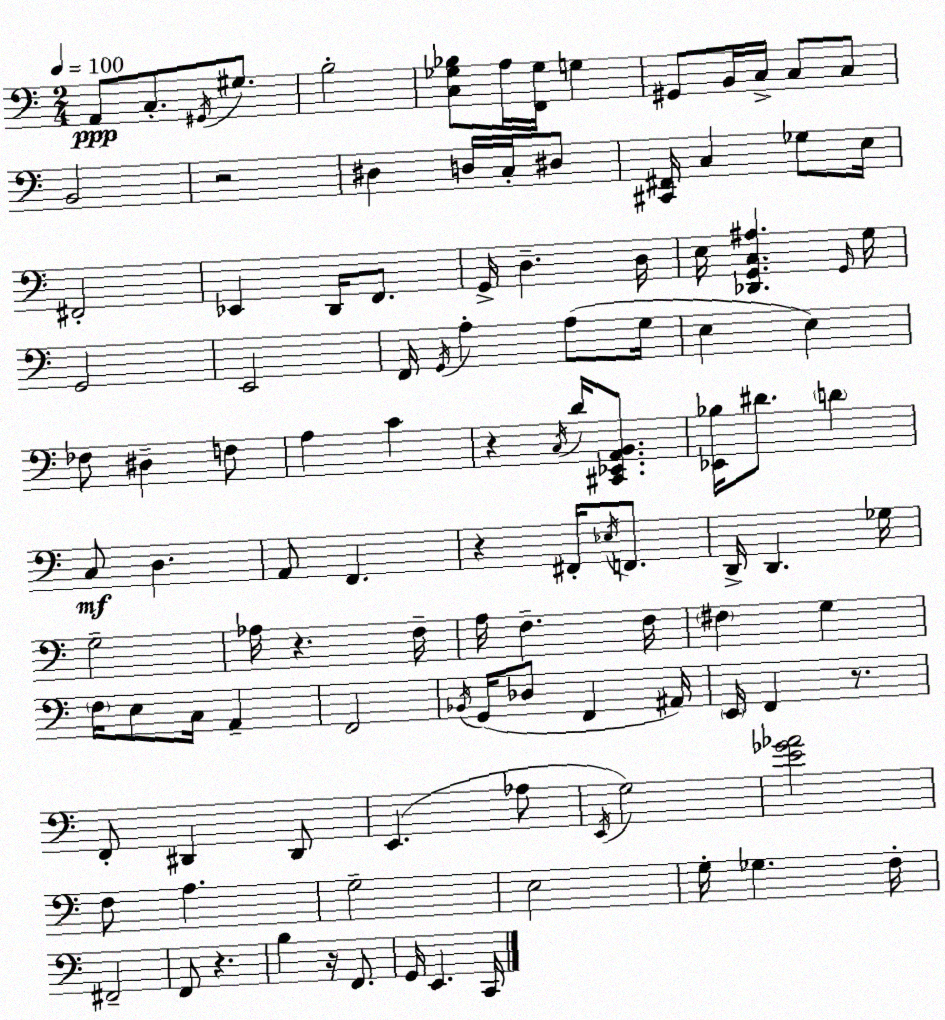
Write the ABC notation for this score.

X:1
T:
M:2/4
L:1/8
Q:1/4=100
K:Am clef=bass
!ppp!A,, .C,3/2 {/^G,,/2} ^G,3/2 | .B,4 | [C,_G,_B,] A,/2 [F,,_G,]/2 =G,2 | ^G,, B,,/2 !accent!C,/2 C, C, |
B,,4 | z4 | ^D,2 =D,/2 .C,/2 ^D, | [^C,,^F,,]/2 =C,2 _G, E,/2 |
.^F,,4 | _E,,2 D,,/2 F,,3/2 | !accent!G,,/2 !tenuto!D,3 D,/2 | E,/2 [_D,,G,,C,^A,]3 {G,,/2} G,/2 |
G,,4 | E,,4 | F,,/2 {/G,,/2} .A,2 (A, G,/2 | E,2 E,2) |
_F, !tenuto!^D,2 =F, | A,2 C2 | z2 {/C,/2} D/2 [^C,,_E,,A,,B,,]3/2 | [_E,,_B,]/2 ^D3/2 =D2 |
!mf!C, D,3 | A,, F,,3 | z2 .^F,,/2 {/_E,/2} =F,,3/2 | !accent!D,,/2 D,,3 _G,/2 |
!tenuto!G,4 | _A,/2 z3 !tenuto!F,/2 | A,/2 !tenuto!F,3 F,/2 | ^F,2 G,2 |
F,/2 E, C,/2 !tenuto!A,,2 | F,,4 | {/_B,,/2} (G,,/2 _D, F,,2 ^A,,/2) | E,,/2 F,,2 z3/2 |
.F,, ^D,,2 ^D,, | (E,,3 _A, | {/E,,/2} G,4) | [E_G_A]4 |
F, A,3 | !tenuto!G,4 | E,4 | .G,/2 _G,3 .F,/2 |
!tenuto!^F,,4 | F,, z3 | B,2 z/2 F,,3/2 | G,,/2 E,,3 C,,/2 |]